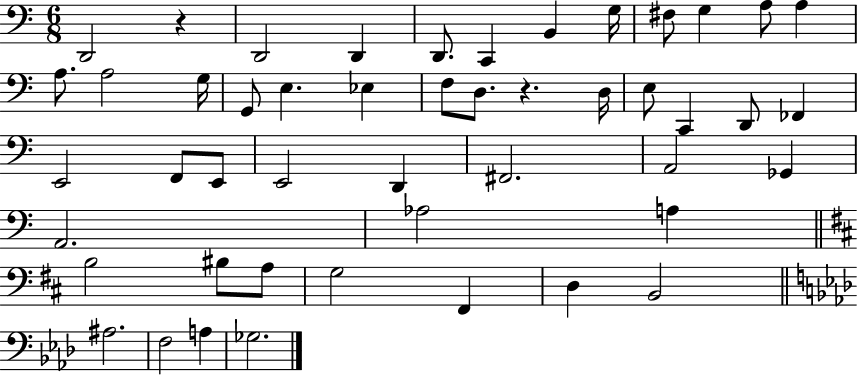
D2/h R/q D2/h D2/q D2/e. C2/q B2/q G3/s F#3/e G3/q A3/e A3/q A3/e. A3/h G3/s G2/e E3/q. Eb3/q F3/e D3/e. R/q. D3/s E3/e C2/q D2/e Fb2/q E2/h F2/e E2/e E2/h D2/q F#2/h. A2/h Gb2/q A2/h. Ab3/h A3/q B3/h B#3/e A3/e G3/h F#2/q D3/q B2/h A#3/h. F3/h A3/q Gb3/h.